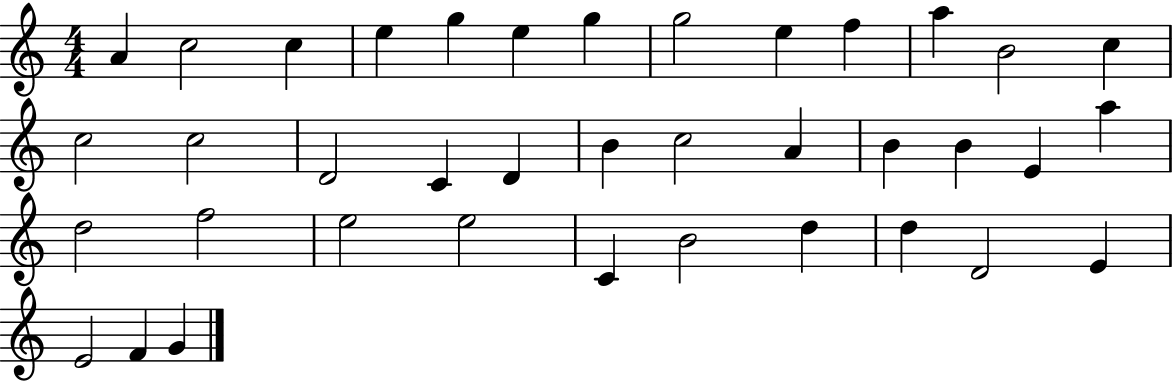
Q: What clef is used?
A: treble